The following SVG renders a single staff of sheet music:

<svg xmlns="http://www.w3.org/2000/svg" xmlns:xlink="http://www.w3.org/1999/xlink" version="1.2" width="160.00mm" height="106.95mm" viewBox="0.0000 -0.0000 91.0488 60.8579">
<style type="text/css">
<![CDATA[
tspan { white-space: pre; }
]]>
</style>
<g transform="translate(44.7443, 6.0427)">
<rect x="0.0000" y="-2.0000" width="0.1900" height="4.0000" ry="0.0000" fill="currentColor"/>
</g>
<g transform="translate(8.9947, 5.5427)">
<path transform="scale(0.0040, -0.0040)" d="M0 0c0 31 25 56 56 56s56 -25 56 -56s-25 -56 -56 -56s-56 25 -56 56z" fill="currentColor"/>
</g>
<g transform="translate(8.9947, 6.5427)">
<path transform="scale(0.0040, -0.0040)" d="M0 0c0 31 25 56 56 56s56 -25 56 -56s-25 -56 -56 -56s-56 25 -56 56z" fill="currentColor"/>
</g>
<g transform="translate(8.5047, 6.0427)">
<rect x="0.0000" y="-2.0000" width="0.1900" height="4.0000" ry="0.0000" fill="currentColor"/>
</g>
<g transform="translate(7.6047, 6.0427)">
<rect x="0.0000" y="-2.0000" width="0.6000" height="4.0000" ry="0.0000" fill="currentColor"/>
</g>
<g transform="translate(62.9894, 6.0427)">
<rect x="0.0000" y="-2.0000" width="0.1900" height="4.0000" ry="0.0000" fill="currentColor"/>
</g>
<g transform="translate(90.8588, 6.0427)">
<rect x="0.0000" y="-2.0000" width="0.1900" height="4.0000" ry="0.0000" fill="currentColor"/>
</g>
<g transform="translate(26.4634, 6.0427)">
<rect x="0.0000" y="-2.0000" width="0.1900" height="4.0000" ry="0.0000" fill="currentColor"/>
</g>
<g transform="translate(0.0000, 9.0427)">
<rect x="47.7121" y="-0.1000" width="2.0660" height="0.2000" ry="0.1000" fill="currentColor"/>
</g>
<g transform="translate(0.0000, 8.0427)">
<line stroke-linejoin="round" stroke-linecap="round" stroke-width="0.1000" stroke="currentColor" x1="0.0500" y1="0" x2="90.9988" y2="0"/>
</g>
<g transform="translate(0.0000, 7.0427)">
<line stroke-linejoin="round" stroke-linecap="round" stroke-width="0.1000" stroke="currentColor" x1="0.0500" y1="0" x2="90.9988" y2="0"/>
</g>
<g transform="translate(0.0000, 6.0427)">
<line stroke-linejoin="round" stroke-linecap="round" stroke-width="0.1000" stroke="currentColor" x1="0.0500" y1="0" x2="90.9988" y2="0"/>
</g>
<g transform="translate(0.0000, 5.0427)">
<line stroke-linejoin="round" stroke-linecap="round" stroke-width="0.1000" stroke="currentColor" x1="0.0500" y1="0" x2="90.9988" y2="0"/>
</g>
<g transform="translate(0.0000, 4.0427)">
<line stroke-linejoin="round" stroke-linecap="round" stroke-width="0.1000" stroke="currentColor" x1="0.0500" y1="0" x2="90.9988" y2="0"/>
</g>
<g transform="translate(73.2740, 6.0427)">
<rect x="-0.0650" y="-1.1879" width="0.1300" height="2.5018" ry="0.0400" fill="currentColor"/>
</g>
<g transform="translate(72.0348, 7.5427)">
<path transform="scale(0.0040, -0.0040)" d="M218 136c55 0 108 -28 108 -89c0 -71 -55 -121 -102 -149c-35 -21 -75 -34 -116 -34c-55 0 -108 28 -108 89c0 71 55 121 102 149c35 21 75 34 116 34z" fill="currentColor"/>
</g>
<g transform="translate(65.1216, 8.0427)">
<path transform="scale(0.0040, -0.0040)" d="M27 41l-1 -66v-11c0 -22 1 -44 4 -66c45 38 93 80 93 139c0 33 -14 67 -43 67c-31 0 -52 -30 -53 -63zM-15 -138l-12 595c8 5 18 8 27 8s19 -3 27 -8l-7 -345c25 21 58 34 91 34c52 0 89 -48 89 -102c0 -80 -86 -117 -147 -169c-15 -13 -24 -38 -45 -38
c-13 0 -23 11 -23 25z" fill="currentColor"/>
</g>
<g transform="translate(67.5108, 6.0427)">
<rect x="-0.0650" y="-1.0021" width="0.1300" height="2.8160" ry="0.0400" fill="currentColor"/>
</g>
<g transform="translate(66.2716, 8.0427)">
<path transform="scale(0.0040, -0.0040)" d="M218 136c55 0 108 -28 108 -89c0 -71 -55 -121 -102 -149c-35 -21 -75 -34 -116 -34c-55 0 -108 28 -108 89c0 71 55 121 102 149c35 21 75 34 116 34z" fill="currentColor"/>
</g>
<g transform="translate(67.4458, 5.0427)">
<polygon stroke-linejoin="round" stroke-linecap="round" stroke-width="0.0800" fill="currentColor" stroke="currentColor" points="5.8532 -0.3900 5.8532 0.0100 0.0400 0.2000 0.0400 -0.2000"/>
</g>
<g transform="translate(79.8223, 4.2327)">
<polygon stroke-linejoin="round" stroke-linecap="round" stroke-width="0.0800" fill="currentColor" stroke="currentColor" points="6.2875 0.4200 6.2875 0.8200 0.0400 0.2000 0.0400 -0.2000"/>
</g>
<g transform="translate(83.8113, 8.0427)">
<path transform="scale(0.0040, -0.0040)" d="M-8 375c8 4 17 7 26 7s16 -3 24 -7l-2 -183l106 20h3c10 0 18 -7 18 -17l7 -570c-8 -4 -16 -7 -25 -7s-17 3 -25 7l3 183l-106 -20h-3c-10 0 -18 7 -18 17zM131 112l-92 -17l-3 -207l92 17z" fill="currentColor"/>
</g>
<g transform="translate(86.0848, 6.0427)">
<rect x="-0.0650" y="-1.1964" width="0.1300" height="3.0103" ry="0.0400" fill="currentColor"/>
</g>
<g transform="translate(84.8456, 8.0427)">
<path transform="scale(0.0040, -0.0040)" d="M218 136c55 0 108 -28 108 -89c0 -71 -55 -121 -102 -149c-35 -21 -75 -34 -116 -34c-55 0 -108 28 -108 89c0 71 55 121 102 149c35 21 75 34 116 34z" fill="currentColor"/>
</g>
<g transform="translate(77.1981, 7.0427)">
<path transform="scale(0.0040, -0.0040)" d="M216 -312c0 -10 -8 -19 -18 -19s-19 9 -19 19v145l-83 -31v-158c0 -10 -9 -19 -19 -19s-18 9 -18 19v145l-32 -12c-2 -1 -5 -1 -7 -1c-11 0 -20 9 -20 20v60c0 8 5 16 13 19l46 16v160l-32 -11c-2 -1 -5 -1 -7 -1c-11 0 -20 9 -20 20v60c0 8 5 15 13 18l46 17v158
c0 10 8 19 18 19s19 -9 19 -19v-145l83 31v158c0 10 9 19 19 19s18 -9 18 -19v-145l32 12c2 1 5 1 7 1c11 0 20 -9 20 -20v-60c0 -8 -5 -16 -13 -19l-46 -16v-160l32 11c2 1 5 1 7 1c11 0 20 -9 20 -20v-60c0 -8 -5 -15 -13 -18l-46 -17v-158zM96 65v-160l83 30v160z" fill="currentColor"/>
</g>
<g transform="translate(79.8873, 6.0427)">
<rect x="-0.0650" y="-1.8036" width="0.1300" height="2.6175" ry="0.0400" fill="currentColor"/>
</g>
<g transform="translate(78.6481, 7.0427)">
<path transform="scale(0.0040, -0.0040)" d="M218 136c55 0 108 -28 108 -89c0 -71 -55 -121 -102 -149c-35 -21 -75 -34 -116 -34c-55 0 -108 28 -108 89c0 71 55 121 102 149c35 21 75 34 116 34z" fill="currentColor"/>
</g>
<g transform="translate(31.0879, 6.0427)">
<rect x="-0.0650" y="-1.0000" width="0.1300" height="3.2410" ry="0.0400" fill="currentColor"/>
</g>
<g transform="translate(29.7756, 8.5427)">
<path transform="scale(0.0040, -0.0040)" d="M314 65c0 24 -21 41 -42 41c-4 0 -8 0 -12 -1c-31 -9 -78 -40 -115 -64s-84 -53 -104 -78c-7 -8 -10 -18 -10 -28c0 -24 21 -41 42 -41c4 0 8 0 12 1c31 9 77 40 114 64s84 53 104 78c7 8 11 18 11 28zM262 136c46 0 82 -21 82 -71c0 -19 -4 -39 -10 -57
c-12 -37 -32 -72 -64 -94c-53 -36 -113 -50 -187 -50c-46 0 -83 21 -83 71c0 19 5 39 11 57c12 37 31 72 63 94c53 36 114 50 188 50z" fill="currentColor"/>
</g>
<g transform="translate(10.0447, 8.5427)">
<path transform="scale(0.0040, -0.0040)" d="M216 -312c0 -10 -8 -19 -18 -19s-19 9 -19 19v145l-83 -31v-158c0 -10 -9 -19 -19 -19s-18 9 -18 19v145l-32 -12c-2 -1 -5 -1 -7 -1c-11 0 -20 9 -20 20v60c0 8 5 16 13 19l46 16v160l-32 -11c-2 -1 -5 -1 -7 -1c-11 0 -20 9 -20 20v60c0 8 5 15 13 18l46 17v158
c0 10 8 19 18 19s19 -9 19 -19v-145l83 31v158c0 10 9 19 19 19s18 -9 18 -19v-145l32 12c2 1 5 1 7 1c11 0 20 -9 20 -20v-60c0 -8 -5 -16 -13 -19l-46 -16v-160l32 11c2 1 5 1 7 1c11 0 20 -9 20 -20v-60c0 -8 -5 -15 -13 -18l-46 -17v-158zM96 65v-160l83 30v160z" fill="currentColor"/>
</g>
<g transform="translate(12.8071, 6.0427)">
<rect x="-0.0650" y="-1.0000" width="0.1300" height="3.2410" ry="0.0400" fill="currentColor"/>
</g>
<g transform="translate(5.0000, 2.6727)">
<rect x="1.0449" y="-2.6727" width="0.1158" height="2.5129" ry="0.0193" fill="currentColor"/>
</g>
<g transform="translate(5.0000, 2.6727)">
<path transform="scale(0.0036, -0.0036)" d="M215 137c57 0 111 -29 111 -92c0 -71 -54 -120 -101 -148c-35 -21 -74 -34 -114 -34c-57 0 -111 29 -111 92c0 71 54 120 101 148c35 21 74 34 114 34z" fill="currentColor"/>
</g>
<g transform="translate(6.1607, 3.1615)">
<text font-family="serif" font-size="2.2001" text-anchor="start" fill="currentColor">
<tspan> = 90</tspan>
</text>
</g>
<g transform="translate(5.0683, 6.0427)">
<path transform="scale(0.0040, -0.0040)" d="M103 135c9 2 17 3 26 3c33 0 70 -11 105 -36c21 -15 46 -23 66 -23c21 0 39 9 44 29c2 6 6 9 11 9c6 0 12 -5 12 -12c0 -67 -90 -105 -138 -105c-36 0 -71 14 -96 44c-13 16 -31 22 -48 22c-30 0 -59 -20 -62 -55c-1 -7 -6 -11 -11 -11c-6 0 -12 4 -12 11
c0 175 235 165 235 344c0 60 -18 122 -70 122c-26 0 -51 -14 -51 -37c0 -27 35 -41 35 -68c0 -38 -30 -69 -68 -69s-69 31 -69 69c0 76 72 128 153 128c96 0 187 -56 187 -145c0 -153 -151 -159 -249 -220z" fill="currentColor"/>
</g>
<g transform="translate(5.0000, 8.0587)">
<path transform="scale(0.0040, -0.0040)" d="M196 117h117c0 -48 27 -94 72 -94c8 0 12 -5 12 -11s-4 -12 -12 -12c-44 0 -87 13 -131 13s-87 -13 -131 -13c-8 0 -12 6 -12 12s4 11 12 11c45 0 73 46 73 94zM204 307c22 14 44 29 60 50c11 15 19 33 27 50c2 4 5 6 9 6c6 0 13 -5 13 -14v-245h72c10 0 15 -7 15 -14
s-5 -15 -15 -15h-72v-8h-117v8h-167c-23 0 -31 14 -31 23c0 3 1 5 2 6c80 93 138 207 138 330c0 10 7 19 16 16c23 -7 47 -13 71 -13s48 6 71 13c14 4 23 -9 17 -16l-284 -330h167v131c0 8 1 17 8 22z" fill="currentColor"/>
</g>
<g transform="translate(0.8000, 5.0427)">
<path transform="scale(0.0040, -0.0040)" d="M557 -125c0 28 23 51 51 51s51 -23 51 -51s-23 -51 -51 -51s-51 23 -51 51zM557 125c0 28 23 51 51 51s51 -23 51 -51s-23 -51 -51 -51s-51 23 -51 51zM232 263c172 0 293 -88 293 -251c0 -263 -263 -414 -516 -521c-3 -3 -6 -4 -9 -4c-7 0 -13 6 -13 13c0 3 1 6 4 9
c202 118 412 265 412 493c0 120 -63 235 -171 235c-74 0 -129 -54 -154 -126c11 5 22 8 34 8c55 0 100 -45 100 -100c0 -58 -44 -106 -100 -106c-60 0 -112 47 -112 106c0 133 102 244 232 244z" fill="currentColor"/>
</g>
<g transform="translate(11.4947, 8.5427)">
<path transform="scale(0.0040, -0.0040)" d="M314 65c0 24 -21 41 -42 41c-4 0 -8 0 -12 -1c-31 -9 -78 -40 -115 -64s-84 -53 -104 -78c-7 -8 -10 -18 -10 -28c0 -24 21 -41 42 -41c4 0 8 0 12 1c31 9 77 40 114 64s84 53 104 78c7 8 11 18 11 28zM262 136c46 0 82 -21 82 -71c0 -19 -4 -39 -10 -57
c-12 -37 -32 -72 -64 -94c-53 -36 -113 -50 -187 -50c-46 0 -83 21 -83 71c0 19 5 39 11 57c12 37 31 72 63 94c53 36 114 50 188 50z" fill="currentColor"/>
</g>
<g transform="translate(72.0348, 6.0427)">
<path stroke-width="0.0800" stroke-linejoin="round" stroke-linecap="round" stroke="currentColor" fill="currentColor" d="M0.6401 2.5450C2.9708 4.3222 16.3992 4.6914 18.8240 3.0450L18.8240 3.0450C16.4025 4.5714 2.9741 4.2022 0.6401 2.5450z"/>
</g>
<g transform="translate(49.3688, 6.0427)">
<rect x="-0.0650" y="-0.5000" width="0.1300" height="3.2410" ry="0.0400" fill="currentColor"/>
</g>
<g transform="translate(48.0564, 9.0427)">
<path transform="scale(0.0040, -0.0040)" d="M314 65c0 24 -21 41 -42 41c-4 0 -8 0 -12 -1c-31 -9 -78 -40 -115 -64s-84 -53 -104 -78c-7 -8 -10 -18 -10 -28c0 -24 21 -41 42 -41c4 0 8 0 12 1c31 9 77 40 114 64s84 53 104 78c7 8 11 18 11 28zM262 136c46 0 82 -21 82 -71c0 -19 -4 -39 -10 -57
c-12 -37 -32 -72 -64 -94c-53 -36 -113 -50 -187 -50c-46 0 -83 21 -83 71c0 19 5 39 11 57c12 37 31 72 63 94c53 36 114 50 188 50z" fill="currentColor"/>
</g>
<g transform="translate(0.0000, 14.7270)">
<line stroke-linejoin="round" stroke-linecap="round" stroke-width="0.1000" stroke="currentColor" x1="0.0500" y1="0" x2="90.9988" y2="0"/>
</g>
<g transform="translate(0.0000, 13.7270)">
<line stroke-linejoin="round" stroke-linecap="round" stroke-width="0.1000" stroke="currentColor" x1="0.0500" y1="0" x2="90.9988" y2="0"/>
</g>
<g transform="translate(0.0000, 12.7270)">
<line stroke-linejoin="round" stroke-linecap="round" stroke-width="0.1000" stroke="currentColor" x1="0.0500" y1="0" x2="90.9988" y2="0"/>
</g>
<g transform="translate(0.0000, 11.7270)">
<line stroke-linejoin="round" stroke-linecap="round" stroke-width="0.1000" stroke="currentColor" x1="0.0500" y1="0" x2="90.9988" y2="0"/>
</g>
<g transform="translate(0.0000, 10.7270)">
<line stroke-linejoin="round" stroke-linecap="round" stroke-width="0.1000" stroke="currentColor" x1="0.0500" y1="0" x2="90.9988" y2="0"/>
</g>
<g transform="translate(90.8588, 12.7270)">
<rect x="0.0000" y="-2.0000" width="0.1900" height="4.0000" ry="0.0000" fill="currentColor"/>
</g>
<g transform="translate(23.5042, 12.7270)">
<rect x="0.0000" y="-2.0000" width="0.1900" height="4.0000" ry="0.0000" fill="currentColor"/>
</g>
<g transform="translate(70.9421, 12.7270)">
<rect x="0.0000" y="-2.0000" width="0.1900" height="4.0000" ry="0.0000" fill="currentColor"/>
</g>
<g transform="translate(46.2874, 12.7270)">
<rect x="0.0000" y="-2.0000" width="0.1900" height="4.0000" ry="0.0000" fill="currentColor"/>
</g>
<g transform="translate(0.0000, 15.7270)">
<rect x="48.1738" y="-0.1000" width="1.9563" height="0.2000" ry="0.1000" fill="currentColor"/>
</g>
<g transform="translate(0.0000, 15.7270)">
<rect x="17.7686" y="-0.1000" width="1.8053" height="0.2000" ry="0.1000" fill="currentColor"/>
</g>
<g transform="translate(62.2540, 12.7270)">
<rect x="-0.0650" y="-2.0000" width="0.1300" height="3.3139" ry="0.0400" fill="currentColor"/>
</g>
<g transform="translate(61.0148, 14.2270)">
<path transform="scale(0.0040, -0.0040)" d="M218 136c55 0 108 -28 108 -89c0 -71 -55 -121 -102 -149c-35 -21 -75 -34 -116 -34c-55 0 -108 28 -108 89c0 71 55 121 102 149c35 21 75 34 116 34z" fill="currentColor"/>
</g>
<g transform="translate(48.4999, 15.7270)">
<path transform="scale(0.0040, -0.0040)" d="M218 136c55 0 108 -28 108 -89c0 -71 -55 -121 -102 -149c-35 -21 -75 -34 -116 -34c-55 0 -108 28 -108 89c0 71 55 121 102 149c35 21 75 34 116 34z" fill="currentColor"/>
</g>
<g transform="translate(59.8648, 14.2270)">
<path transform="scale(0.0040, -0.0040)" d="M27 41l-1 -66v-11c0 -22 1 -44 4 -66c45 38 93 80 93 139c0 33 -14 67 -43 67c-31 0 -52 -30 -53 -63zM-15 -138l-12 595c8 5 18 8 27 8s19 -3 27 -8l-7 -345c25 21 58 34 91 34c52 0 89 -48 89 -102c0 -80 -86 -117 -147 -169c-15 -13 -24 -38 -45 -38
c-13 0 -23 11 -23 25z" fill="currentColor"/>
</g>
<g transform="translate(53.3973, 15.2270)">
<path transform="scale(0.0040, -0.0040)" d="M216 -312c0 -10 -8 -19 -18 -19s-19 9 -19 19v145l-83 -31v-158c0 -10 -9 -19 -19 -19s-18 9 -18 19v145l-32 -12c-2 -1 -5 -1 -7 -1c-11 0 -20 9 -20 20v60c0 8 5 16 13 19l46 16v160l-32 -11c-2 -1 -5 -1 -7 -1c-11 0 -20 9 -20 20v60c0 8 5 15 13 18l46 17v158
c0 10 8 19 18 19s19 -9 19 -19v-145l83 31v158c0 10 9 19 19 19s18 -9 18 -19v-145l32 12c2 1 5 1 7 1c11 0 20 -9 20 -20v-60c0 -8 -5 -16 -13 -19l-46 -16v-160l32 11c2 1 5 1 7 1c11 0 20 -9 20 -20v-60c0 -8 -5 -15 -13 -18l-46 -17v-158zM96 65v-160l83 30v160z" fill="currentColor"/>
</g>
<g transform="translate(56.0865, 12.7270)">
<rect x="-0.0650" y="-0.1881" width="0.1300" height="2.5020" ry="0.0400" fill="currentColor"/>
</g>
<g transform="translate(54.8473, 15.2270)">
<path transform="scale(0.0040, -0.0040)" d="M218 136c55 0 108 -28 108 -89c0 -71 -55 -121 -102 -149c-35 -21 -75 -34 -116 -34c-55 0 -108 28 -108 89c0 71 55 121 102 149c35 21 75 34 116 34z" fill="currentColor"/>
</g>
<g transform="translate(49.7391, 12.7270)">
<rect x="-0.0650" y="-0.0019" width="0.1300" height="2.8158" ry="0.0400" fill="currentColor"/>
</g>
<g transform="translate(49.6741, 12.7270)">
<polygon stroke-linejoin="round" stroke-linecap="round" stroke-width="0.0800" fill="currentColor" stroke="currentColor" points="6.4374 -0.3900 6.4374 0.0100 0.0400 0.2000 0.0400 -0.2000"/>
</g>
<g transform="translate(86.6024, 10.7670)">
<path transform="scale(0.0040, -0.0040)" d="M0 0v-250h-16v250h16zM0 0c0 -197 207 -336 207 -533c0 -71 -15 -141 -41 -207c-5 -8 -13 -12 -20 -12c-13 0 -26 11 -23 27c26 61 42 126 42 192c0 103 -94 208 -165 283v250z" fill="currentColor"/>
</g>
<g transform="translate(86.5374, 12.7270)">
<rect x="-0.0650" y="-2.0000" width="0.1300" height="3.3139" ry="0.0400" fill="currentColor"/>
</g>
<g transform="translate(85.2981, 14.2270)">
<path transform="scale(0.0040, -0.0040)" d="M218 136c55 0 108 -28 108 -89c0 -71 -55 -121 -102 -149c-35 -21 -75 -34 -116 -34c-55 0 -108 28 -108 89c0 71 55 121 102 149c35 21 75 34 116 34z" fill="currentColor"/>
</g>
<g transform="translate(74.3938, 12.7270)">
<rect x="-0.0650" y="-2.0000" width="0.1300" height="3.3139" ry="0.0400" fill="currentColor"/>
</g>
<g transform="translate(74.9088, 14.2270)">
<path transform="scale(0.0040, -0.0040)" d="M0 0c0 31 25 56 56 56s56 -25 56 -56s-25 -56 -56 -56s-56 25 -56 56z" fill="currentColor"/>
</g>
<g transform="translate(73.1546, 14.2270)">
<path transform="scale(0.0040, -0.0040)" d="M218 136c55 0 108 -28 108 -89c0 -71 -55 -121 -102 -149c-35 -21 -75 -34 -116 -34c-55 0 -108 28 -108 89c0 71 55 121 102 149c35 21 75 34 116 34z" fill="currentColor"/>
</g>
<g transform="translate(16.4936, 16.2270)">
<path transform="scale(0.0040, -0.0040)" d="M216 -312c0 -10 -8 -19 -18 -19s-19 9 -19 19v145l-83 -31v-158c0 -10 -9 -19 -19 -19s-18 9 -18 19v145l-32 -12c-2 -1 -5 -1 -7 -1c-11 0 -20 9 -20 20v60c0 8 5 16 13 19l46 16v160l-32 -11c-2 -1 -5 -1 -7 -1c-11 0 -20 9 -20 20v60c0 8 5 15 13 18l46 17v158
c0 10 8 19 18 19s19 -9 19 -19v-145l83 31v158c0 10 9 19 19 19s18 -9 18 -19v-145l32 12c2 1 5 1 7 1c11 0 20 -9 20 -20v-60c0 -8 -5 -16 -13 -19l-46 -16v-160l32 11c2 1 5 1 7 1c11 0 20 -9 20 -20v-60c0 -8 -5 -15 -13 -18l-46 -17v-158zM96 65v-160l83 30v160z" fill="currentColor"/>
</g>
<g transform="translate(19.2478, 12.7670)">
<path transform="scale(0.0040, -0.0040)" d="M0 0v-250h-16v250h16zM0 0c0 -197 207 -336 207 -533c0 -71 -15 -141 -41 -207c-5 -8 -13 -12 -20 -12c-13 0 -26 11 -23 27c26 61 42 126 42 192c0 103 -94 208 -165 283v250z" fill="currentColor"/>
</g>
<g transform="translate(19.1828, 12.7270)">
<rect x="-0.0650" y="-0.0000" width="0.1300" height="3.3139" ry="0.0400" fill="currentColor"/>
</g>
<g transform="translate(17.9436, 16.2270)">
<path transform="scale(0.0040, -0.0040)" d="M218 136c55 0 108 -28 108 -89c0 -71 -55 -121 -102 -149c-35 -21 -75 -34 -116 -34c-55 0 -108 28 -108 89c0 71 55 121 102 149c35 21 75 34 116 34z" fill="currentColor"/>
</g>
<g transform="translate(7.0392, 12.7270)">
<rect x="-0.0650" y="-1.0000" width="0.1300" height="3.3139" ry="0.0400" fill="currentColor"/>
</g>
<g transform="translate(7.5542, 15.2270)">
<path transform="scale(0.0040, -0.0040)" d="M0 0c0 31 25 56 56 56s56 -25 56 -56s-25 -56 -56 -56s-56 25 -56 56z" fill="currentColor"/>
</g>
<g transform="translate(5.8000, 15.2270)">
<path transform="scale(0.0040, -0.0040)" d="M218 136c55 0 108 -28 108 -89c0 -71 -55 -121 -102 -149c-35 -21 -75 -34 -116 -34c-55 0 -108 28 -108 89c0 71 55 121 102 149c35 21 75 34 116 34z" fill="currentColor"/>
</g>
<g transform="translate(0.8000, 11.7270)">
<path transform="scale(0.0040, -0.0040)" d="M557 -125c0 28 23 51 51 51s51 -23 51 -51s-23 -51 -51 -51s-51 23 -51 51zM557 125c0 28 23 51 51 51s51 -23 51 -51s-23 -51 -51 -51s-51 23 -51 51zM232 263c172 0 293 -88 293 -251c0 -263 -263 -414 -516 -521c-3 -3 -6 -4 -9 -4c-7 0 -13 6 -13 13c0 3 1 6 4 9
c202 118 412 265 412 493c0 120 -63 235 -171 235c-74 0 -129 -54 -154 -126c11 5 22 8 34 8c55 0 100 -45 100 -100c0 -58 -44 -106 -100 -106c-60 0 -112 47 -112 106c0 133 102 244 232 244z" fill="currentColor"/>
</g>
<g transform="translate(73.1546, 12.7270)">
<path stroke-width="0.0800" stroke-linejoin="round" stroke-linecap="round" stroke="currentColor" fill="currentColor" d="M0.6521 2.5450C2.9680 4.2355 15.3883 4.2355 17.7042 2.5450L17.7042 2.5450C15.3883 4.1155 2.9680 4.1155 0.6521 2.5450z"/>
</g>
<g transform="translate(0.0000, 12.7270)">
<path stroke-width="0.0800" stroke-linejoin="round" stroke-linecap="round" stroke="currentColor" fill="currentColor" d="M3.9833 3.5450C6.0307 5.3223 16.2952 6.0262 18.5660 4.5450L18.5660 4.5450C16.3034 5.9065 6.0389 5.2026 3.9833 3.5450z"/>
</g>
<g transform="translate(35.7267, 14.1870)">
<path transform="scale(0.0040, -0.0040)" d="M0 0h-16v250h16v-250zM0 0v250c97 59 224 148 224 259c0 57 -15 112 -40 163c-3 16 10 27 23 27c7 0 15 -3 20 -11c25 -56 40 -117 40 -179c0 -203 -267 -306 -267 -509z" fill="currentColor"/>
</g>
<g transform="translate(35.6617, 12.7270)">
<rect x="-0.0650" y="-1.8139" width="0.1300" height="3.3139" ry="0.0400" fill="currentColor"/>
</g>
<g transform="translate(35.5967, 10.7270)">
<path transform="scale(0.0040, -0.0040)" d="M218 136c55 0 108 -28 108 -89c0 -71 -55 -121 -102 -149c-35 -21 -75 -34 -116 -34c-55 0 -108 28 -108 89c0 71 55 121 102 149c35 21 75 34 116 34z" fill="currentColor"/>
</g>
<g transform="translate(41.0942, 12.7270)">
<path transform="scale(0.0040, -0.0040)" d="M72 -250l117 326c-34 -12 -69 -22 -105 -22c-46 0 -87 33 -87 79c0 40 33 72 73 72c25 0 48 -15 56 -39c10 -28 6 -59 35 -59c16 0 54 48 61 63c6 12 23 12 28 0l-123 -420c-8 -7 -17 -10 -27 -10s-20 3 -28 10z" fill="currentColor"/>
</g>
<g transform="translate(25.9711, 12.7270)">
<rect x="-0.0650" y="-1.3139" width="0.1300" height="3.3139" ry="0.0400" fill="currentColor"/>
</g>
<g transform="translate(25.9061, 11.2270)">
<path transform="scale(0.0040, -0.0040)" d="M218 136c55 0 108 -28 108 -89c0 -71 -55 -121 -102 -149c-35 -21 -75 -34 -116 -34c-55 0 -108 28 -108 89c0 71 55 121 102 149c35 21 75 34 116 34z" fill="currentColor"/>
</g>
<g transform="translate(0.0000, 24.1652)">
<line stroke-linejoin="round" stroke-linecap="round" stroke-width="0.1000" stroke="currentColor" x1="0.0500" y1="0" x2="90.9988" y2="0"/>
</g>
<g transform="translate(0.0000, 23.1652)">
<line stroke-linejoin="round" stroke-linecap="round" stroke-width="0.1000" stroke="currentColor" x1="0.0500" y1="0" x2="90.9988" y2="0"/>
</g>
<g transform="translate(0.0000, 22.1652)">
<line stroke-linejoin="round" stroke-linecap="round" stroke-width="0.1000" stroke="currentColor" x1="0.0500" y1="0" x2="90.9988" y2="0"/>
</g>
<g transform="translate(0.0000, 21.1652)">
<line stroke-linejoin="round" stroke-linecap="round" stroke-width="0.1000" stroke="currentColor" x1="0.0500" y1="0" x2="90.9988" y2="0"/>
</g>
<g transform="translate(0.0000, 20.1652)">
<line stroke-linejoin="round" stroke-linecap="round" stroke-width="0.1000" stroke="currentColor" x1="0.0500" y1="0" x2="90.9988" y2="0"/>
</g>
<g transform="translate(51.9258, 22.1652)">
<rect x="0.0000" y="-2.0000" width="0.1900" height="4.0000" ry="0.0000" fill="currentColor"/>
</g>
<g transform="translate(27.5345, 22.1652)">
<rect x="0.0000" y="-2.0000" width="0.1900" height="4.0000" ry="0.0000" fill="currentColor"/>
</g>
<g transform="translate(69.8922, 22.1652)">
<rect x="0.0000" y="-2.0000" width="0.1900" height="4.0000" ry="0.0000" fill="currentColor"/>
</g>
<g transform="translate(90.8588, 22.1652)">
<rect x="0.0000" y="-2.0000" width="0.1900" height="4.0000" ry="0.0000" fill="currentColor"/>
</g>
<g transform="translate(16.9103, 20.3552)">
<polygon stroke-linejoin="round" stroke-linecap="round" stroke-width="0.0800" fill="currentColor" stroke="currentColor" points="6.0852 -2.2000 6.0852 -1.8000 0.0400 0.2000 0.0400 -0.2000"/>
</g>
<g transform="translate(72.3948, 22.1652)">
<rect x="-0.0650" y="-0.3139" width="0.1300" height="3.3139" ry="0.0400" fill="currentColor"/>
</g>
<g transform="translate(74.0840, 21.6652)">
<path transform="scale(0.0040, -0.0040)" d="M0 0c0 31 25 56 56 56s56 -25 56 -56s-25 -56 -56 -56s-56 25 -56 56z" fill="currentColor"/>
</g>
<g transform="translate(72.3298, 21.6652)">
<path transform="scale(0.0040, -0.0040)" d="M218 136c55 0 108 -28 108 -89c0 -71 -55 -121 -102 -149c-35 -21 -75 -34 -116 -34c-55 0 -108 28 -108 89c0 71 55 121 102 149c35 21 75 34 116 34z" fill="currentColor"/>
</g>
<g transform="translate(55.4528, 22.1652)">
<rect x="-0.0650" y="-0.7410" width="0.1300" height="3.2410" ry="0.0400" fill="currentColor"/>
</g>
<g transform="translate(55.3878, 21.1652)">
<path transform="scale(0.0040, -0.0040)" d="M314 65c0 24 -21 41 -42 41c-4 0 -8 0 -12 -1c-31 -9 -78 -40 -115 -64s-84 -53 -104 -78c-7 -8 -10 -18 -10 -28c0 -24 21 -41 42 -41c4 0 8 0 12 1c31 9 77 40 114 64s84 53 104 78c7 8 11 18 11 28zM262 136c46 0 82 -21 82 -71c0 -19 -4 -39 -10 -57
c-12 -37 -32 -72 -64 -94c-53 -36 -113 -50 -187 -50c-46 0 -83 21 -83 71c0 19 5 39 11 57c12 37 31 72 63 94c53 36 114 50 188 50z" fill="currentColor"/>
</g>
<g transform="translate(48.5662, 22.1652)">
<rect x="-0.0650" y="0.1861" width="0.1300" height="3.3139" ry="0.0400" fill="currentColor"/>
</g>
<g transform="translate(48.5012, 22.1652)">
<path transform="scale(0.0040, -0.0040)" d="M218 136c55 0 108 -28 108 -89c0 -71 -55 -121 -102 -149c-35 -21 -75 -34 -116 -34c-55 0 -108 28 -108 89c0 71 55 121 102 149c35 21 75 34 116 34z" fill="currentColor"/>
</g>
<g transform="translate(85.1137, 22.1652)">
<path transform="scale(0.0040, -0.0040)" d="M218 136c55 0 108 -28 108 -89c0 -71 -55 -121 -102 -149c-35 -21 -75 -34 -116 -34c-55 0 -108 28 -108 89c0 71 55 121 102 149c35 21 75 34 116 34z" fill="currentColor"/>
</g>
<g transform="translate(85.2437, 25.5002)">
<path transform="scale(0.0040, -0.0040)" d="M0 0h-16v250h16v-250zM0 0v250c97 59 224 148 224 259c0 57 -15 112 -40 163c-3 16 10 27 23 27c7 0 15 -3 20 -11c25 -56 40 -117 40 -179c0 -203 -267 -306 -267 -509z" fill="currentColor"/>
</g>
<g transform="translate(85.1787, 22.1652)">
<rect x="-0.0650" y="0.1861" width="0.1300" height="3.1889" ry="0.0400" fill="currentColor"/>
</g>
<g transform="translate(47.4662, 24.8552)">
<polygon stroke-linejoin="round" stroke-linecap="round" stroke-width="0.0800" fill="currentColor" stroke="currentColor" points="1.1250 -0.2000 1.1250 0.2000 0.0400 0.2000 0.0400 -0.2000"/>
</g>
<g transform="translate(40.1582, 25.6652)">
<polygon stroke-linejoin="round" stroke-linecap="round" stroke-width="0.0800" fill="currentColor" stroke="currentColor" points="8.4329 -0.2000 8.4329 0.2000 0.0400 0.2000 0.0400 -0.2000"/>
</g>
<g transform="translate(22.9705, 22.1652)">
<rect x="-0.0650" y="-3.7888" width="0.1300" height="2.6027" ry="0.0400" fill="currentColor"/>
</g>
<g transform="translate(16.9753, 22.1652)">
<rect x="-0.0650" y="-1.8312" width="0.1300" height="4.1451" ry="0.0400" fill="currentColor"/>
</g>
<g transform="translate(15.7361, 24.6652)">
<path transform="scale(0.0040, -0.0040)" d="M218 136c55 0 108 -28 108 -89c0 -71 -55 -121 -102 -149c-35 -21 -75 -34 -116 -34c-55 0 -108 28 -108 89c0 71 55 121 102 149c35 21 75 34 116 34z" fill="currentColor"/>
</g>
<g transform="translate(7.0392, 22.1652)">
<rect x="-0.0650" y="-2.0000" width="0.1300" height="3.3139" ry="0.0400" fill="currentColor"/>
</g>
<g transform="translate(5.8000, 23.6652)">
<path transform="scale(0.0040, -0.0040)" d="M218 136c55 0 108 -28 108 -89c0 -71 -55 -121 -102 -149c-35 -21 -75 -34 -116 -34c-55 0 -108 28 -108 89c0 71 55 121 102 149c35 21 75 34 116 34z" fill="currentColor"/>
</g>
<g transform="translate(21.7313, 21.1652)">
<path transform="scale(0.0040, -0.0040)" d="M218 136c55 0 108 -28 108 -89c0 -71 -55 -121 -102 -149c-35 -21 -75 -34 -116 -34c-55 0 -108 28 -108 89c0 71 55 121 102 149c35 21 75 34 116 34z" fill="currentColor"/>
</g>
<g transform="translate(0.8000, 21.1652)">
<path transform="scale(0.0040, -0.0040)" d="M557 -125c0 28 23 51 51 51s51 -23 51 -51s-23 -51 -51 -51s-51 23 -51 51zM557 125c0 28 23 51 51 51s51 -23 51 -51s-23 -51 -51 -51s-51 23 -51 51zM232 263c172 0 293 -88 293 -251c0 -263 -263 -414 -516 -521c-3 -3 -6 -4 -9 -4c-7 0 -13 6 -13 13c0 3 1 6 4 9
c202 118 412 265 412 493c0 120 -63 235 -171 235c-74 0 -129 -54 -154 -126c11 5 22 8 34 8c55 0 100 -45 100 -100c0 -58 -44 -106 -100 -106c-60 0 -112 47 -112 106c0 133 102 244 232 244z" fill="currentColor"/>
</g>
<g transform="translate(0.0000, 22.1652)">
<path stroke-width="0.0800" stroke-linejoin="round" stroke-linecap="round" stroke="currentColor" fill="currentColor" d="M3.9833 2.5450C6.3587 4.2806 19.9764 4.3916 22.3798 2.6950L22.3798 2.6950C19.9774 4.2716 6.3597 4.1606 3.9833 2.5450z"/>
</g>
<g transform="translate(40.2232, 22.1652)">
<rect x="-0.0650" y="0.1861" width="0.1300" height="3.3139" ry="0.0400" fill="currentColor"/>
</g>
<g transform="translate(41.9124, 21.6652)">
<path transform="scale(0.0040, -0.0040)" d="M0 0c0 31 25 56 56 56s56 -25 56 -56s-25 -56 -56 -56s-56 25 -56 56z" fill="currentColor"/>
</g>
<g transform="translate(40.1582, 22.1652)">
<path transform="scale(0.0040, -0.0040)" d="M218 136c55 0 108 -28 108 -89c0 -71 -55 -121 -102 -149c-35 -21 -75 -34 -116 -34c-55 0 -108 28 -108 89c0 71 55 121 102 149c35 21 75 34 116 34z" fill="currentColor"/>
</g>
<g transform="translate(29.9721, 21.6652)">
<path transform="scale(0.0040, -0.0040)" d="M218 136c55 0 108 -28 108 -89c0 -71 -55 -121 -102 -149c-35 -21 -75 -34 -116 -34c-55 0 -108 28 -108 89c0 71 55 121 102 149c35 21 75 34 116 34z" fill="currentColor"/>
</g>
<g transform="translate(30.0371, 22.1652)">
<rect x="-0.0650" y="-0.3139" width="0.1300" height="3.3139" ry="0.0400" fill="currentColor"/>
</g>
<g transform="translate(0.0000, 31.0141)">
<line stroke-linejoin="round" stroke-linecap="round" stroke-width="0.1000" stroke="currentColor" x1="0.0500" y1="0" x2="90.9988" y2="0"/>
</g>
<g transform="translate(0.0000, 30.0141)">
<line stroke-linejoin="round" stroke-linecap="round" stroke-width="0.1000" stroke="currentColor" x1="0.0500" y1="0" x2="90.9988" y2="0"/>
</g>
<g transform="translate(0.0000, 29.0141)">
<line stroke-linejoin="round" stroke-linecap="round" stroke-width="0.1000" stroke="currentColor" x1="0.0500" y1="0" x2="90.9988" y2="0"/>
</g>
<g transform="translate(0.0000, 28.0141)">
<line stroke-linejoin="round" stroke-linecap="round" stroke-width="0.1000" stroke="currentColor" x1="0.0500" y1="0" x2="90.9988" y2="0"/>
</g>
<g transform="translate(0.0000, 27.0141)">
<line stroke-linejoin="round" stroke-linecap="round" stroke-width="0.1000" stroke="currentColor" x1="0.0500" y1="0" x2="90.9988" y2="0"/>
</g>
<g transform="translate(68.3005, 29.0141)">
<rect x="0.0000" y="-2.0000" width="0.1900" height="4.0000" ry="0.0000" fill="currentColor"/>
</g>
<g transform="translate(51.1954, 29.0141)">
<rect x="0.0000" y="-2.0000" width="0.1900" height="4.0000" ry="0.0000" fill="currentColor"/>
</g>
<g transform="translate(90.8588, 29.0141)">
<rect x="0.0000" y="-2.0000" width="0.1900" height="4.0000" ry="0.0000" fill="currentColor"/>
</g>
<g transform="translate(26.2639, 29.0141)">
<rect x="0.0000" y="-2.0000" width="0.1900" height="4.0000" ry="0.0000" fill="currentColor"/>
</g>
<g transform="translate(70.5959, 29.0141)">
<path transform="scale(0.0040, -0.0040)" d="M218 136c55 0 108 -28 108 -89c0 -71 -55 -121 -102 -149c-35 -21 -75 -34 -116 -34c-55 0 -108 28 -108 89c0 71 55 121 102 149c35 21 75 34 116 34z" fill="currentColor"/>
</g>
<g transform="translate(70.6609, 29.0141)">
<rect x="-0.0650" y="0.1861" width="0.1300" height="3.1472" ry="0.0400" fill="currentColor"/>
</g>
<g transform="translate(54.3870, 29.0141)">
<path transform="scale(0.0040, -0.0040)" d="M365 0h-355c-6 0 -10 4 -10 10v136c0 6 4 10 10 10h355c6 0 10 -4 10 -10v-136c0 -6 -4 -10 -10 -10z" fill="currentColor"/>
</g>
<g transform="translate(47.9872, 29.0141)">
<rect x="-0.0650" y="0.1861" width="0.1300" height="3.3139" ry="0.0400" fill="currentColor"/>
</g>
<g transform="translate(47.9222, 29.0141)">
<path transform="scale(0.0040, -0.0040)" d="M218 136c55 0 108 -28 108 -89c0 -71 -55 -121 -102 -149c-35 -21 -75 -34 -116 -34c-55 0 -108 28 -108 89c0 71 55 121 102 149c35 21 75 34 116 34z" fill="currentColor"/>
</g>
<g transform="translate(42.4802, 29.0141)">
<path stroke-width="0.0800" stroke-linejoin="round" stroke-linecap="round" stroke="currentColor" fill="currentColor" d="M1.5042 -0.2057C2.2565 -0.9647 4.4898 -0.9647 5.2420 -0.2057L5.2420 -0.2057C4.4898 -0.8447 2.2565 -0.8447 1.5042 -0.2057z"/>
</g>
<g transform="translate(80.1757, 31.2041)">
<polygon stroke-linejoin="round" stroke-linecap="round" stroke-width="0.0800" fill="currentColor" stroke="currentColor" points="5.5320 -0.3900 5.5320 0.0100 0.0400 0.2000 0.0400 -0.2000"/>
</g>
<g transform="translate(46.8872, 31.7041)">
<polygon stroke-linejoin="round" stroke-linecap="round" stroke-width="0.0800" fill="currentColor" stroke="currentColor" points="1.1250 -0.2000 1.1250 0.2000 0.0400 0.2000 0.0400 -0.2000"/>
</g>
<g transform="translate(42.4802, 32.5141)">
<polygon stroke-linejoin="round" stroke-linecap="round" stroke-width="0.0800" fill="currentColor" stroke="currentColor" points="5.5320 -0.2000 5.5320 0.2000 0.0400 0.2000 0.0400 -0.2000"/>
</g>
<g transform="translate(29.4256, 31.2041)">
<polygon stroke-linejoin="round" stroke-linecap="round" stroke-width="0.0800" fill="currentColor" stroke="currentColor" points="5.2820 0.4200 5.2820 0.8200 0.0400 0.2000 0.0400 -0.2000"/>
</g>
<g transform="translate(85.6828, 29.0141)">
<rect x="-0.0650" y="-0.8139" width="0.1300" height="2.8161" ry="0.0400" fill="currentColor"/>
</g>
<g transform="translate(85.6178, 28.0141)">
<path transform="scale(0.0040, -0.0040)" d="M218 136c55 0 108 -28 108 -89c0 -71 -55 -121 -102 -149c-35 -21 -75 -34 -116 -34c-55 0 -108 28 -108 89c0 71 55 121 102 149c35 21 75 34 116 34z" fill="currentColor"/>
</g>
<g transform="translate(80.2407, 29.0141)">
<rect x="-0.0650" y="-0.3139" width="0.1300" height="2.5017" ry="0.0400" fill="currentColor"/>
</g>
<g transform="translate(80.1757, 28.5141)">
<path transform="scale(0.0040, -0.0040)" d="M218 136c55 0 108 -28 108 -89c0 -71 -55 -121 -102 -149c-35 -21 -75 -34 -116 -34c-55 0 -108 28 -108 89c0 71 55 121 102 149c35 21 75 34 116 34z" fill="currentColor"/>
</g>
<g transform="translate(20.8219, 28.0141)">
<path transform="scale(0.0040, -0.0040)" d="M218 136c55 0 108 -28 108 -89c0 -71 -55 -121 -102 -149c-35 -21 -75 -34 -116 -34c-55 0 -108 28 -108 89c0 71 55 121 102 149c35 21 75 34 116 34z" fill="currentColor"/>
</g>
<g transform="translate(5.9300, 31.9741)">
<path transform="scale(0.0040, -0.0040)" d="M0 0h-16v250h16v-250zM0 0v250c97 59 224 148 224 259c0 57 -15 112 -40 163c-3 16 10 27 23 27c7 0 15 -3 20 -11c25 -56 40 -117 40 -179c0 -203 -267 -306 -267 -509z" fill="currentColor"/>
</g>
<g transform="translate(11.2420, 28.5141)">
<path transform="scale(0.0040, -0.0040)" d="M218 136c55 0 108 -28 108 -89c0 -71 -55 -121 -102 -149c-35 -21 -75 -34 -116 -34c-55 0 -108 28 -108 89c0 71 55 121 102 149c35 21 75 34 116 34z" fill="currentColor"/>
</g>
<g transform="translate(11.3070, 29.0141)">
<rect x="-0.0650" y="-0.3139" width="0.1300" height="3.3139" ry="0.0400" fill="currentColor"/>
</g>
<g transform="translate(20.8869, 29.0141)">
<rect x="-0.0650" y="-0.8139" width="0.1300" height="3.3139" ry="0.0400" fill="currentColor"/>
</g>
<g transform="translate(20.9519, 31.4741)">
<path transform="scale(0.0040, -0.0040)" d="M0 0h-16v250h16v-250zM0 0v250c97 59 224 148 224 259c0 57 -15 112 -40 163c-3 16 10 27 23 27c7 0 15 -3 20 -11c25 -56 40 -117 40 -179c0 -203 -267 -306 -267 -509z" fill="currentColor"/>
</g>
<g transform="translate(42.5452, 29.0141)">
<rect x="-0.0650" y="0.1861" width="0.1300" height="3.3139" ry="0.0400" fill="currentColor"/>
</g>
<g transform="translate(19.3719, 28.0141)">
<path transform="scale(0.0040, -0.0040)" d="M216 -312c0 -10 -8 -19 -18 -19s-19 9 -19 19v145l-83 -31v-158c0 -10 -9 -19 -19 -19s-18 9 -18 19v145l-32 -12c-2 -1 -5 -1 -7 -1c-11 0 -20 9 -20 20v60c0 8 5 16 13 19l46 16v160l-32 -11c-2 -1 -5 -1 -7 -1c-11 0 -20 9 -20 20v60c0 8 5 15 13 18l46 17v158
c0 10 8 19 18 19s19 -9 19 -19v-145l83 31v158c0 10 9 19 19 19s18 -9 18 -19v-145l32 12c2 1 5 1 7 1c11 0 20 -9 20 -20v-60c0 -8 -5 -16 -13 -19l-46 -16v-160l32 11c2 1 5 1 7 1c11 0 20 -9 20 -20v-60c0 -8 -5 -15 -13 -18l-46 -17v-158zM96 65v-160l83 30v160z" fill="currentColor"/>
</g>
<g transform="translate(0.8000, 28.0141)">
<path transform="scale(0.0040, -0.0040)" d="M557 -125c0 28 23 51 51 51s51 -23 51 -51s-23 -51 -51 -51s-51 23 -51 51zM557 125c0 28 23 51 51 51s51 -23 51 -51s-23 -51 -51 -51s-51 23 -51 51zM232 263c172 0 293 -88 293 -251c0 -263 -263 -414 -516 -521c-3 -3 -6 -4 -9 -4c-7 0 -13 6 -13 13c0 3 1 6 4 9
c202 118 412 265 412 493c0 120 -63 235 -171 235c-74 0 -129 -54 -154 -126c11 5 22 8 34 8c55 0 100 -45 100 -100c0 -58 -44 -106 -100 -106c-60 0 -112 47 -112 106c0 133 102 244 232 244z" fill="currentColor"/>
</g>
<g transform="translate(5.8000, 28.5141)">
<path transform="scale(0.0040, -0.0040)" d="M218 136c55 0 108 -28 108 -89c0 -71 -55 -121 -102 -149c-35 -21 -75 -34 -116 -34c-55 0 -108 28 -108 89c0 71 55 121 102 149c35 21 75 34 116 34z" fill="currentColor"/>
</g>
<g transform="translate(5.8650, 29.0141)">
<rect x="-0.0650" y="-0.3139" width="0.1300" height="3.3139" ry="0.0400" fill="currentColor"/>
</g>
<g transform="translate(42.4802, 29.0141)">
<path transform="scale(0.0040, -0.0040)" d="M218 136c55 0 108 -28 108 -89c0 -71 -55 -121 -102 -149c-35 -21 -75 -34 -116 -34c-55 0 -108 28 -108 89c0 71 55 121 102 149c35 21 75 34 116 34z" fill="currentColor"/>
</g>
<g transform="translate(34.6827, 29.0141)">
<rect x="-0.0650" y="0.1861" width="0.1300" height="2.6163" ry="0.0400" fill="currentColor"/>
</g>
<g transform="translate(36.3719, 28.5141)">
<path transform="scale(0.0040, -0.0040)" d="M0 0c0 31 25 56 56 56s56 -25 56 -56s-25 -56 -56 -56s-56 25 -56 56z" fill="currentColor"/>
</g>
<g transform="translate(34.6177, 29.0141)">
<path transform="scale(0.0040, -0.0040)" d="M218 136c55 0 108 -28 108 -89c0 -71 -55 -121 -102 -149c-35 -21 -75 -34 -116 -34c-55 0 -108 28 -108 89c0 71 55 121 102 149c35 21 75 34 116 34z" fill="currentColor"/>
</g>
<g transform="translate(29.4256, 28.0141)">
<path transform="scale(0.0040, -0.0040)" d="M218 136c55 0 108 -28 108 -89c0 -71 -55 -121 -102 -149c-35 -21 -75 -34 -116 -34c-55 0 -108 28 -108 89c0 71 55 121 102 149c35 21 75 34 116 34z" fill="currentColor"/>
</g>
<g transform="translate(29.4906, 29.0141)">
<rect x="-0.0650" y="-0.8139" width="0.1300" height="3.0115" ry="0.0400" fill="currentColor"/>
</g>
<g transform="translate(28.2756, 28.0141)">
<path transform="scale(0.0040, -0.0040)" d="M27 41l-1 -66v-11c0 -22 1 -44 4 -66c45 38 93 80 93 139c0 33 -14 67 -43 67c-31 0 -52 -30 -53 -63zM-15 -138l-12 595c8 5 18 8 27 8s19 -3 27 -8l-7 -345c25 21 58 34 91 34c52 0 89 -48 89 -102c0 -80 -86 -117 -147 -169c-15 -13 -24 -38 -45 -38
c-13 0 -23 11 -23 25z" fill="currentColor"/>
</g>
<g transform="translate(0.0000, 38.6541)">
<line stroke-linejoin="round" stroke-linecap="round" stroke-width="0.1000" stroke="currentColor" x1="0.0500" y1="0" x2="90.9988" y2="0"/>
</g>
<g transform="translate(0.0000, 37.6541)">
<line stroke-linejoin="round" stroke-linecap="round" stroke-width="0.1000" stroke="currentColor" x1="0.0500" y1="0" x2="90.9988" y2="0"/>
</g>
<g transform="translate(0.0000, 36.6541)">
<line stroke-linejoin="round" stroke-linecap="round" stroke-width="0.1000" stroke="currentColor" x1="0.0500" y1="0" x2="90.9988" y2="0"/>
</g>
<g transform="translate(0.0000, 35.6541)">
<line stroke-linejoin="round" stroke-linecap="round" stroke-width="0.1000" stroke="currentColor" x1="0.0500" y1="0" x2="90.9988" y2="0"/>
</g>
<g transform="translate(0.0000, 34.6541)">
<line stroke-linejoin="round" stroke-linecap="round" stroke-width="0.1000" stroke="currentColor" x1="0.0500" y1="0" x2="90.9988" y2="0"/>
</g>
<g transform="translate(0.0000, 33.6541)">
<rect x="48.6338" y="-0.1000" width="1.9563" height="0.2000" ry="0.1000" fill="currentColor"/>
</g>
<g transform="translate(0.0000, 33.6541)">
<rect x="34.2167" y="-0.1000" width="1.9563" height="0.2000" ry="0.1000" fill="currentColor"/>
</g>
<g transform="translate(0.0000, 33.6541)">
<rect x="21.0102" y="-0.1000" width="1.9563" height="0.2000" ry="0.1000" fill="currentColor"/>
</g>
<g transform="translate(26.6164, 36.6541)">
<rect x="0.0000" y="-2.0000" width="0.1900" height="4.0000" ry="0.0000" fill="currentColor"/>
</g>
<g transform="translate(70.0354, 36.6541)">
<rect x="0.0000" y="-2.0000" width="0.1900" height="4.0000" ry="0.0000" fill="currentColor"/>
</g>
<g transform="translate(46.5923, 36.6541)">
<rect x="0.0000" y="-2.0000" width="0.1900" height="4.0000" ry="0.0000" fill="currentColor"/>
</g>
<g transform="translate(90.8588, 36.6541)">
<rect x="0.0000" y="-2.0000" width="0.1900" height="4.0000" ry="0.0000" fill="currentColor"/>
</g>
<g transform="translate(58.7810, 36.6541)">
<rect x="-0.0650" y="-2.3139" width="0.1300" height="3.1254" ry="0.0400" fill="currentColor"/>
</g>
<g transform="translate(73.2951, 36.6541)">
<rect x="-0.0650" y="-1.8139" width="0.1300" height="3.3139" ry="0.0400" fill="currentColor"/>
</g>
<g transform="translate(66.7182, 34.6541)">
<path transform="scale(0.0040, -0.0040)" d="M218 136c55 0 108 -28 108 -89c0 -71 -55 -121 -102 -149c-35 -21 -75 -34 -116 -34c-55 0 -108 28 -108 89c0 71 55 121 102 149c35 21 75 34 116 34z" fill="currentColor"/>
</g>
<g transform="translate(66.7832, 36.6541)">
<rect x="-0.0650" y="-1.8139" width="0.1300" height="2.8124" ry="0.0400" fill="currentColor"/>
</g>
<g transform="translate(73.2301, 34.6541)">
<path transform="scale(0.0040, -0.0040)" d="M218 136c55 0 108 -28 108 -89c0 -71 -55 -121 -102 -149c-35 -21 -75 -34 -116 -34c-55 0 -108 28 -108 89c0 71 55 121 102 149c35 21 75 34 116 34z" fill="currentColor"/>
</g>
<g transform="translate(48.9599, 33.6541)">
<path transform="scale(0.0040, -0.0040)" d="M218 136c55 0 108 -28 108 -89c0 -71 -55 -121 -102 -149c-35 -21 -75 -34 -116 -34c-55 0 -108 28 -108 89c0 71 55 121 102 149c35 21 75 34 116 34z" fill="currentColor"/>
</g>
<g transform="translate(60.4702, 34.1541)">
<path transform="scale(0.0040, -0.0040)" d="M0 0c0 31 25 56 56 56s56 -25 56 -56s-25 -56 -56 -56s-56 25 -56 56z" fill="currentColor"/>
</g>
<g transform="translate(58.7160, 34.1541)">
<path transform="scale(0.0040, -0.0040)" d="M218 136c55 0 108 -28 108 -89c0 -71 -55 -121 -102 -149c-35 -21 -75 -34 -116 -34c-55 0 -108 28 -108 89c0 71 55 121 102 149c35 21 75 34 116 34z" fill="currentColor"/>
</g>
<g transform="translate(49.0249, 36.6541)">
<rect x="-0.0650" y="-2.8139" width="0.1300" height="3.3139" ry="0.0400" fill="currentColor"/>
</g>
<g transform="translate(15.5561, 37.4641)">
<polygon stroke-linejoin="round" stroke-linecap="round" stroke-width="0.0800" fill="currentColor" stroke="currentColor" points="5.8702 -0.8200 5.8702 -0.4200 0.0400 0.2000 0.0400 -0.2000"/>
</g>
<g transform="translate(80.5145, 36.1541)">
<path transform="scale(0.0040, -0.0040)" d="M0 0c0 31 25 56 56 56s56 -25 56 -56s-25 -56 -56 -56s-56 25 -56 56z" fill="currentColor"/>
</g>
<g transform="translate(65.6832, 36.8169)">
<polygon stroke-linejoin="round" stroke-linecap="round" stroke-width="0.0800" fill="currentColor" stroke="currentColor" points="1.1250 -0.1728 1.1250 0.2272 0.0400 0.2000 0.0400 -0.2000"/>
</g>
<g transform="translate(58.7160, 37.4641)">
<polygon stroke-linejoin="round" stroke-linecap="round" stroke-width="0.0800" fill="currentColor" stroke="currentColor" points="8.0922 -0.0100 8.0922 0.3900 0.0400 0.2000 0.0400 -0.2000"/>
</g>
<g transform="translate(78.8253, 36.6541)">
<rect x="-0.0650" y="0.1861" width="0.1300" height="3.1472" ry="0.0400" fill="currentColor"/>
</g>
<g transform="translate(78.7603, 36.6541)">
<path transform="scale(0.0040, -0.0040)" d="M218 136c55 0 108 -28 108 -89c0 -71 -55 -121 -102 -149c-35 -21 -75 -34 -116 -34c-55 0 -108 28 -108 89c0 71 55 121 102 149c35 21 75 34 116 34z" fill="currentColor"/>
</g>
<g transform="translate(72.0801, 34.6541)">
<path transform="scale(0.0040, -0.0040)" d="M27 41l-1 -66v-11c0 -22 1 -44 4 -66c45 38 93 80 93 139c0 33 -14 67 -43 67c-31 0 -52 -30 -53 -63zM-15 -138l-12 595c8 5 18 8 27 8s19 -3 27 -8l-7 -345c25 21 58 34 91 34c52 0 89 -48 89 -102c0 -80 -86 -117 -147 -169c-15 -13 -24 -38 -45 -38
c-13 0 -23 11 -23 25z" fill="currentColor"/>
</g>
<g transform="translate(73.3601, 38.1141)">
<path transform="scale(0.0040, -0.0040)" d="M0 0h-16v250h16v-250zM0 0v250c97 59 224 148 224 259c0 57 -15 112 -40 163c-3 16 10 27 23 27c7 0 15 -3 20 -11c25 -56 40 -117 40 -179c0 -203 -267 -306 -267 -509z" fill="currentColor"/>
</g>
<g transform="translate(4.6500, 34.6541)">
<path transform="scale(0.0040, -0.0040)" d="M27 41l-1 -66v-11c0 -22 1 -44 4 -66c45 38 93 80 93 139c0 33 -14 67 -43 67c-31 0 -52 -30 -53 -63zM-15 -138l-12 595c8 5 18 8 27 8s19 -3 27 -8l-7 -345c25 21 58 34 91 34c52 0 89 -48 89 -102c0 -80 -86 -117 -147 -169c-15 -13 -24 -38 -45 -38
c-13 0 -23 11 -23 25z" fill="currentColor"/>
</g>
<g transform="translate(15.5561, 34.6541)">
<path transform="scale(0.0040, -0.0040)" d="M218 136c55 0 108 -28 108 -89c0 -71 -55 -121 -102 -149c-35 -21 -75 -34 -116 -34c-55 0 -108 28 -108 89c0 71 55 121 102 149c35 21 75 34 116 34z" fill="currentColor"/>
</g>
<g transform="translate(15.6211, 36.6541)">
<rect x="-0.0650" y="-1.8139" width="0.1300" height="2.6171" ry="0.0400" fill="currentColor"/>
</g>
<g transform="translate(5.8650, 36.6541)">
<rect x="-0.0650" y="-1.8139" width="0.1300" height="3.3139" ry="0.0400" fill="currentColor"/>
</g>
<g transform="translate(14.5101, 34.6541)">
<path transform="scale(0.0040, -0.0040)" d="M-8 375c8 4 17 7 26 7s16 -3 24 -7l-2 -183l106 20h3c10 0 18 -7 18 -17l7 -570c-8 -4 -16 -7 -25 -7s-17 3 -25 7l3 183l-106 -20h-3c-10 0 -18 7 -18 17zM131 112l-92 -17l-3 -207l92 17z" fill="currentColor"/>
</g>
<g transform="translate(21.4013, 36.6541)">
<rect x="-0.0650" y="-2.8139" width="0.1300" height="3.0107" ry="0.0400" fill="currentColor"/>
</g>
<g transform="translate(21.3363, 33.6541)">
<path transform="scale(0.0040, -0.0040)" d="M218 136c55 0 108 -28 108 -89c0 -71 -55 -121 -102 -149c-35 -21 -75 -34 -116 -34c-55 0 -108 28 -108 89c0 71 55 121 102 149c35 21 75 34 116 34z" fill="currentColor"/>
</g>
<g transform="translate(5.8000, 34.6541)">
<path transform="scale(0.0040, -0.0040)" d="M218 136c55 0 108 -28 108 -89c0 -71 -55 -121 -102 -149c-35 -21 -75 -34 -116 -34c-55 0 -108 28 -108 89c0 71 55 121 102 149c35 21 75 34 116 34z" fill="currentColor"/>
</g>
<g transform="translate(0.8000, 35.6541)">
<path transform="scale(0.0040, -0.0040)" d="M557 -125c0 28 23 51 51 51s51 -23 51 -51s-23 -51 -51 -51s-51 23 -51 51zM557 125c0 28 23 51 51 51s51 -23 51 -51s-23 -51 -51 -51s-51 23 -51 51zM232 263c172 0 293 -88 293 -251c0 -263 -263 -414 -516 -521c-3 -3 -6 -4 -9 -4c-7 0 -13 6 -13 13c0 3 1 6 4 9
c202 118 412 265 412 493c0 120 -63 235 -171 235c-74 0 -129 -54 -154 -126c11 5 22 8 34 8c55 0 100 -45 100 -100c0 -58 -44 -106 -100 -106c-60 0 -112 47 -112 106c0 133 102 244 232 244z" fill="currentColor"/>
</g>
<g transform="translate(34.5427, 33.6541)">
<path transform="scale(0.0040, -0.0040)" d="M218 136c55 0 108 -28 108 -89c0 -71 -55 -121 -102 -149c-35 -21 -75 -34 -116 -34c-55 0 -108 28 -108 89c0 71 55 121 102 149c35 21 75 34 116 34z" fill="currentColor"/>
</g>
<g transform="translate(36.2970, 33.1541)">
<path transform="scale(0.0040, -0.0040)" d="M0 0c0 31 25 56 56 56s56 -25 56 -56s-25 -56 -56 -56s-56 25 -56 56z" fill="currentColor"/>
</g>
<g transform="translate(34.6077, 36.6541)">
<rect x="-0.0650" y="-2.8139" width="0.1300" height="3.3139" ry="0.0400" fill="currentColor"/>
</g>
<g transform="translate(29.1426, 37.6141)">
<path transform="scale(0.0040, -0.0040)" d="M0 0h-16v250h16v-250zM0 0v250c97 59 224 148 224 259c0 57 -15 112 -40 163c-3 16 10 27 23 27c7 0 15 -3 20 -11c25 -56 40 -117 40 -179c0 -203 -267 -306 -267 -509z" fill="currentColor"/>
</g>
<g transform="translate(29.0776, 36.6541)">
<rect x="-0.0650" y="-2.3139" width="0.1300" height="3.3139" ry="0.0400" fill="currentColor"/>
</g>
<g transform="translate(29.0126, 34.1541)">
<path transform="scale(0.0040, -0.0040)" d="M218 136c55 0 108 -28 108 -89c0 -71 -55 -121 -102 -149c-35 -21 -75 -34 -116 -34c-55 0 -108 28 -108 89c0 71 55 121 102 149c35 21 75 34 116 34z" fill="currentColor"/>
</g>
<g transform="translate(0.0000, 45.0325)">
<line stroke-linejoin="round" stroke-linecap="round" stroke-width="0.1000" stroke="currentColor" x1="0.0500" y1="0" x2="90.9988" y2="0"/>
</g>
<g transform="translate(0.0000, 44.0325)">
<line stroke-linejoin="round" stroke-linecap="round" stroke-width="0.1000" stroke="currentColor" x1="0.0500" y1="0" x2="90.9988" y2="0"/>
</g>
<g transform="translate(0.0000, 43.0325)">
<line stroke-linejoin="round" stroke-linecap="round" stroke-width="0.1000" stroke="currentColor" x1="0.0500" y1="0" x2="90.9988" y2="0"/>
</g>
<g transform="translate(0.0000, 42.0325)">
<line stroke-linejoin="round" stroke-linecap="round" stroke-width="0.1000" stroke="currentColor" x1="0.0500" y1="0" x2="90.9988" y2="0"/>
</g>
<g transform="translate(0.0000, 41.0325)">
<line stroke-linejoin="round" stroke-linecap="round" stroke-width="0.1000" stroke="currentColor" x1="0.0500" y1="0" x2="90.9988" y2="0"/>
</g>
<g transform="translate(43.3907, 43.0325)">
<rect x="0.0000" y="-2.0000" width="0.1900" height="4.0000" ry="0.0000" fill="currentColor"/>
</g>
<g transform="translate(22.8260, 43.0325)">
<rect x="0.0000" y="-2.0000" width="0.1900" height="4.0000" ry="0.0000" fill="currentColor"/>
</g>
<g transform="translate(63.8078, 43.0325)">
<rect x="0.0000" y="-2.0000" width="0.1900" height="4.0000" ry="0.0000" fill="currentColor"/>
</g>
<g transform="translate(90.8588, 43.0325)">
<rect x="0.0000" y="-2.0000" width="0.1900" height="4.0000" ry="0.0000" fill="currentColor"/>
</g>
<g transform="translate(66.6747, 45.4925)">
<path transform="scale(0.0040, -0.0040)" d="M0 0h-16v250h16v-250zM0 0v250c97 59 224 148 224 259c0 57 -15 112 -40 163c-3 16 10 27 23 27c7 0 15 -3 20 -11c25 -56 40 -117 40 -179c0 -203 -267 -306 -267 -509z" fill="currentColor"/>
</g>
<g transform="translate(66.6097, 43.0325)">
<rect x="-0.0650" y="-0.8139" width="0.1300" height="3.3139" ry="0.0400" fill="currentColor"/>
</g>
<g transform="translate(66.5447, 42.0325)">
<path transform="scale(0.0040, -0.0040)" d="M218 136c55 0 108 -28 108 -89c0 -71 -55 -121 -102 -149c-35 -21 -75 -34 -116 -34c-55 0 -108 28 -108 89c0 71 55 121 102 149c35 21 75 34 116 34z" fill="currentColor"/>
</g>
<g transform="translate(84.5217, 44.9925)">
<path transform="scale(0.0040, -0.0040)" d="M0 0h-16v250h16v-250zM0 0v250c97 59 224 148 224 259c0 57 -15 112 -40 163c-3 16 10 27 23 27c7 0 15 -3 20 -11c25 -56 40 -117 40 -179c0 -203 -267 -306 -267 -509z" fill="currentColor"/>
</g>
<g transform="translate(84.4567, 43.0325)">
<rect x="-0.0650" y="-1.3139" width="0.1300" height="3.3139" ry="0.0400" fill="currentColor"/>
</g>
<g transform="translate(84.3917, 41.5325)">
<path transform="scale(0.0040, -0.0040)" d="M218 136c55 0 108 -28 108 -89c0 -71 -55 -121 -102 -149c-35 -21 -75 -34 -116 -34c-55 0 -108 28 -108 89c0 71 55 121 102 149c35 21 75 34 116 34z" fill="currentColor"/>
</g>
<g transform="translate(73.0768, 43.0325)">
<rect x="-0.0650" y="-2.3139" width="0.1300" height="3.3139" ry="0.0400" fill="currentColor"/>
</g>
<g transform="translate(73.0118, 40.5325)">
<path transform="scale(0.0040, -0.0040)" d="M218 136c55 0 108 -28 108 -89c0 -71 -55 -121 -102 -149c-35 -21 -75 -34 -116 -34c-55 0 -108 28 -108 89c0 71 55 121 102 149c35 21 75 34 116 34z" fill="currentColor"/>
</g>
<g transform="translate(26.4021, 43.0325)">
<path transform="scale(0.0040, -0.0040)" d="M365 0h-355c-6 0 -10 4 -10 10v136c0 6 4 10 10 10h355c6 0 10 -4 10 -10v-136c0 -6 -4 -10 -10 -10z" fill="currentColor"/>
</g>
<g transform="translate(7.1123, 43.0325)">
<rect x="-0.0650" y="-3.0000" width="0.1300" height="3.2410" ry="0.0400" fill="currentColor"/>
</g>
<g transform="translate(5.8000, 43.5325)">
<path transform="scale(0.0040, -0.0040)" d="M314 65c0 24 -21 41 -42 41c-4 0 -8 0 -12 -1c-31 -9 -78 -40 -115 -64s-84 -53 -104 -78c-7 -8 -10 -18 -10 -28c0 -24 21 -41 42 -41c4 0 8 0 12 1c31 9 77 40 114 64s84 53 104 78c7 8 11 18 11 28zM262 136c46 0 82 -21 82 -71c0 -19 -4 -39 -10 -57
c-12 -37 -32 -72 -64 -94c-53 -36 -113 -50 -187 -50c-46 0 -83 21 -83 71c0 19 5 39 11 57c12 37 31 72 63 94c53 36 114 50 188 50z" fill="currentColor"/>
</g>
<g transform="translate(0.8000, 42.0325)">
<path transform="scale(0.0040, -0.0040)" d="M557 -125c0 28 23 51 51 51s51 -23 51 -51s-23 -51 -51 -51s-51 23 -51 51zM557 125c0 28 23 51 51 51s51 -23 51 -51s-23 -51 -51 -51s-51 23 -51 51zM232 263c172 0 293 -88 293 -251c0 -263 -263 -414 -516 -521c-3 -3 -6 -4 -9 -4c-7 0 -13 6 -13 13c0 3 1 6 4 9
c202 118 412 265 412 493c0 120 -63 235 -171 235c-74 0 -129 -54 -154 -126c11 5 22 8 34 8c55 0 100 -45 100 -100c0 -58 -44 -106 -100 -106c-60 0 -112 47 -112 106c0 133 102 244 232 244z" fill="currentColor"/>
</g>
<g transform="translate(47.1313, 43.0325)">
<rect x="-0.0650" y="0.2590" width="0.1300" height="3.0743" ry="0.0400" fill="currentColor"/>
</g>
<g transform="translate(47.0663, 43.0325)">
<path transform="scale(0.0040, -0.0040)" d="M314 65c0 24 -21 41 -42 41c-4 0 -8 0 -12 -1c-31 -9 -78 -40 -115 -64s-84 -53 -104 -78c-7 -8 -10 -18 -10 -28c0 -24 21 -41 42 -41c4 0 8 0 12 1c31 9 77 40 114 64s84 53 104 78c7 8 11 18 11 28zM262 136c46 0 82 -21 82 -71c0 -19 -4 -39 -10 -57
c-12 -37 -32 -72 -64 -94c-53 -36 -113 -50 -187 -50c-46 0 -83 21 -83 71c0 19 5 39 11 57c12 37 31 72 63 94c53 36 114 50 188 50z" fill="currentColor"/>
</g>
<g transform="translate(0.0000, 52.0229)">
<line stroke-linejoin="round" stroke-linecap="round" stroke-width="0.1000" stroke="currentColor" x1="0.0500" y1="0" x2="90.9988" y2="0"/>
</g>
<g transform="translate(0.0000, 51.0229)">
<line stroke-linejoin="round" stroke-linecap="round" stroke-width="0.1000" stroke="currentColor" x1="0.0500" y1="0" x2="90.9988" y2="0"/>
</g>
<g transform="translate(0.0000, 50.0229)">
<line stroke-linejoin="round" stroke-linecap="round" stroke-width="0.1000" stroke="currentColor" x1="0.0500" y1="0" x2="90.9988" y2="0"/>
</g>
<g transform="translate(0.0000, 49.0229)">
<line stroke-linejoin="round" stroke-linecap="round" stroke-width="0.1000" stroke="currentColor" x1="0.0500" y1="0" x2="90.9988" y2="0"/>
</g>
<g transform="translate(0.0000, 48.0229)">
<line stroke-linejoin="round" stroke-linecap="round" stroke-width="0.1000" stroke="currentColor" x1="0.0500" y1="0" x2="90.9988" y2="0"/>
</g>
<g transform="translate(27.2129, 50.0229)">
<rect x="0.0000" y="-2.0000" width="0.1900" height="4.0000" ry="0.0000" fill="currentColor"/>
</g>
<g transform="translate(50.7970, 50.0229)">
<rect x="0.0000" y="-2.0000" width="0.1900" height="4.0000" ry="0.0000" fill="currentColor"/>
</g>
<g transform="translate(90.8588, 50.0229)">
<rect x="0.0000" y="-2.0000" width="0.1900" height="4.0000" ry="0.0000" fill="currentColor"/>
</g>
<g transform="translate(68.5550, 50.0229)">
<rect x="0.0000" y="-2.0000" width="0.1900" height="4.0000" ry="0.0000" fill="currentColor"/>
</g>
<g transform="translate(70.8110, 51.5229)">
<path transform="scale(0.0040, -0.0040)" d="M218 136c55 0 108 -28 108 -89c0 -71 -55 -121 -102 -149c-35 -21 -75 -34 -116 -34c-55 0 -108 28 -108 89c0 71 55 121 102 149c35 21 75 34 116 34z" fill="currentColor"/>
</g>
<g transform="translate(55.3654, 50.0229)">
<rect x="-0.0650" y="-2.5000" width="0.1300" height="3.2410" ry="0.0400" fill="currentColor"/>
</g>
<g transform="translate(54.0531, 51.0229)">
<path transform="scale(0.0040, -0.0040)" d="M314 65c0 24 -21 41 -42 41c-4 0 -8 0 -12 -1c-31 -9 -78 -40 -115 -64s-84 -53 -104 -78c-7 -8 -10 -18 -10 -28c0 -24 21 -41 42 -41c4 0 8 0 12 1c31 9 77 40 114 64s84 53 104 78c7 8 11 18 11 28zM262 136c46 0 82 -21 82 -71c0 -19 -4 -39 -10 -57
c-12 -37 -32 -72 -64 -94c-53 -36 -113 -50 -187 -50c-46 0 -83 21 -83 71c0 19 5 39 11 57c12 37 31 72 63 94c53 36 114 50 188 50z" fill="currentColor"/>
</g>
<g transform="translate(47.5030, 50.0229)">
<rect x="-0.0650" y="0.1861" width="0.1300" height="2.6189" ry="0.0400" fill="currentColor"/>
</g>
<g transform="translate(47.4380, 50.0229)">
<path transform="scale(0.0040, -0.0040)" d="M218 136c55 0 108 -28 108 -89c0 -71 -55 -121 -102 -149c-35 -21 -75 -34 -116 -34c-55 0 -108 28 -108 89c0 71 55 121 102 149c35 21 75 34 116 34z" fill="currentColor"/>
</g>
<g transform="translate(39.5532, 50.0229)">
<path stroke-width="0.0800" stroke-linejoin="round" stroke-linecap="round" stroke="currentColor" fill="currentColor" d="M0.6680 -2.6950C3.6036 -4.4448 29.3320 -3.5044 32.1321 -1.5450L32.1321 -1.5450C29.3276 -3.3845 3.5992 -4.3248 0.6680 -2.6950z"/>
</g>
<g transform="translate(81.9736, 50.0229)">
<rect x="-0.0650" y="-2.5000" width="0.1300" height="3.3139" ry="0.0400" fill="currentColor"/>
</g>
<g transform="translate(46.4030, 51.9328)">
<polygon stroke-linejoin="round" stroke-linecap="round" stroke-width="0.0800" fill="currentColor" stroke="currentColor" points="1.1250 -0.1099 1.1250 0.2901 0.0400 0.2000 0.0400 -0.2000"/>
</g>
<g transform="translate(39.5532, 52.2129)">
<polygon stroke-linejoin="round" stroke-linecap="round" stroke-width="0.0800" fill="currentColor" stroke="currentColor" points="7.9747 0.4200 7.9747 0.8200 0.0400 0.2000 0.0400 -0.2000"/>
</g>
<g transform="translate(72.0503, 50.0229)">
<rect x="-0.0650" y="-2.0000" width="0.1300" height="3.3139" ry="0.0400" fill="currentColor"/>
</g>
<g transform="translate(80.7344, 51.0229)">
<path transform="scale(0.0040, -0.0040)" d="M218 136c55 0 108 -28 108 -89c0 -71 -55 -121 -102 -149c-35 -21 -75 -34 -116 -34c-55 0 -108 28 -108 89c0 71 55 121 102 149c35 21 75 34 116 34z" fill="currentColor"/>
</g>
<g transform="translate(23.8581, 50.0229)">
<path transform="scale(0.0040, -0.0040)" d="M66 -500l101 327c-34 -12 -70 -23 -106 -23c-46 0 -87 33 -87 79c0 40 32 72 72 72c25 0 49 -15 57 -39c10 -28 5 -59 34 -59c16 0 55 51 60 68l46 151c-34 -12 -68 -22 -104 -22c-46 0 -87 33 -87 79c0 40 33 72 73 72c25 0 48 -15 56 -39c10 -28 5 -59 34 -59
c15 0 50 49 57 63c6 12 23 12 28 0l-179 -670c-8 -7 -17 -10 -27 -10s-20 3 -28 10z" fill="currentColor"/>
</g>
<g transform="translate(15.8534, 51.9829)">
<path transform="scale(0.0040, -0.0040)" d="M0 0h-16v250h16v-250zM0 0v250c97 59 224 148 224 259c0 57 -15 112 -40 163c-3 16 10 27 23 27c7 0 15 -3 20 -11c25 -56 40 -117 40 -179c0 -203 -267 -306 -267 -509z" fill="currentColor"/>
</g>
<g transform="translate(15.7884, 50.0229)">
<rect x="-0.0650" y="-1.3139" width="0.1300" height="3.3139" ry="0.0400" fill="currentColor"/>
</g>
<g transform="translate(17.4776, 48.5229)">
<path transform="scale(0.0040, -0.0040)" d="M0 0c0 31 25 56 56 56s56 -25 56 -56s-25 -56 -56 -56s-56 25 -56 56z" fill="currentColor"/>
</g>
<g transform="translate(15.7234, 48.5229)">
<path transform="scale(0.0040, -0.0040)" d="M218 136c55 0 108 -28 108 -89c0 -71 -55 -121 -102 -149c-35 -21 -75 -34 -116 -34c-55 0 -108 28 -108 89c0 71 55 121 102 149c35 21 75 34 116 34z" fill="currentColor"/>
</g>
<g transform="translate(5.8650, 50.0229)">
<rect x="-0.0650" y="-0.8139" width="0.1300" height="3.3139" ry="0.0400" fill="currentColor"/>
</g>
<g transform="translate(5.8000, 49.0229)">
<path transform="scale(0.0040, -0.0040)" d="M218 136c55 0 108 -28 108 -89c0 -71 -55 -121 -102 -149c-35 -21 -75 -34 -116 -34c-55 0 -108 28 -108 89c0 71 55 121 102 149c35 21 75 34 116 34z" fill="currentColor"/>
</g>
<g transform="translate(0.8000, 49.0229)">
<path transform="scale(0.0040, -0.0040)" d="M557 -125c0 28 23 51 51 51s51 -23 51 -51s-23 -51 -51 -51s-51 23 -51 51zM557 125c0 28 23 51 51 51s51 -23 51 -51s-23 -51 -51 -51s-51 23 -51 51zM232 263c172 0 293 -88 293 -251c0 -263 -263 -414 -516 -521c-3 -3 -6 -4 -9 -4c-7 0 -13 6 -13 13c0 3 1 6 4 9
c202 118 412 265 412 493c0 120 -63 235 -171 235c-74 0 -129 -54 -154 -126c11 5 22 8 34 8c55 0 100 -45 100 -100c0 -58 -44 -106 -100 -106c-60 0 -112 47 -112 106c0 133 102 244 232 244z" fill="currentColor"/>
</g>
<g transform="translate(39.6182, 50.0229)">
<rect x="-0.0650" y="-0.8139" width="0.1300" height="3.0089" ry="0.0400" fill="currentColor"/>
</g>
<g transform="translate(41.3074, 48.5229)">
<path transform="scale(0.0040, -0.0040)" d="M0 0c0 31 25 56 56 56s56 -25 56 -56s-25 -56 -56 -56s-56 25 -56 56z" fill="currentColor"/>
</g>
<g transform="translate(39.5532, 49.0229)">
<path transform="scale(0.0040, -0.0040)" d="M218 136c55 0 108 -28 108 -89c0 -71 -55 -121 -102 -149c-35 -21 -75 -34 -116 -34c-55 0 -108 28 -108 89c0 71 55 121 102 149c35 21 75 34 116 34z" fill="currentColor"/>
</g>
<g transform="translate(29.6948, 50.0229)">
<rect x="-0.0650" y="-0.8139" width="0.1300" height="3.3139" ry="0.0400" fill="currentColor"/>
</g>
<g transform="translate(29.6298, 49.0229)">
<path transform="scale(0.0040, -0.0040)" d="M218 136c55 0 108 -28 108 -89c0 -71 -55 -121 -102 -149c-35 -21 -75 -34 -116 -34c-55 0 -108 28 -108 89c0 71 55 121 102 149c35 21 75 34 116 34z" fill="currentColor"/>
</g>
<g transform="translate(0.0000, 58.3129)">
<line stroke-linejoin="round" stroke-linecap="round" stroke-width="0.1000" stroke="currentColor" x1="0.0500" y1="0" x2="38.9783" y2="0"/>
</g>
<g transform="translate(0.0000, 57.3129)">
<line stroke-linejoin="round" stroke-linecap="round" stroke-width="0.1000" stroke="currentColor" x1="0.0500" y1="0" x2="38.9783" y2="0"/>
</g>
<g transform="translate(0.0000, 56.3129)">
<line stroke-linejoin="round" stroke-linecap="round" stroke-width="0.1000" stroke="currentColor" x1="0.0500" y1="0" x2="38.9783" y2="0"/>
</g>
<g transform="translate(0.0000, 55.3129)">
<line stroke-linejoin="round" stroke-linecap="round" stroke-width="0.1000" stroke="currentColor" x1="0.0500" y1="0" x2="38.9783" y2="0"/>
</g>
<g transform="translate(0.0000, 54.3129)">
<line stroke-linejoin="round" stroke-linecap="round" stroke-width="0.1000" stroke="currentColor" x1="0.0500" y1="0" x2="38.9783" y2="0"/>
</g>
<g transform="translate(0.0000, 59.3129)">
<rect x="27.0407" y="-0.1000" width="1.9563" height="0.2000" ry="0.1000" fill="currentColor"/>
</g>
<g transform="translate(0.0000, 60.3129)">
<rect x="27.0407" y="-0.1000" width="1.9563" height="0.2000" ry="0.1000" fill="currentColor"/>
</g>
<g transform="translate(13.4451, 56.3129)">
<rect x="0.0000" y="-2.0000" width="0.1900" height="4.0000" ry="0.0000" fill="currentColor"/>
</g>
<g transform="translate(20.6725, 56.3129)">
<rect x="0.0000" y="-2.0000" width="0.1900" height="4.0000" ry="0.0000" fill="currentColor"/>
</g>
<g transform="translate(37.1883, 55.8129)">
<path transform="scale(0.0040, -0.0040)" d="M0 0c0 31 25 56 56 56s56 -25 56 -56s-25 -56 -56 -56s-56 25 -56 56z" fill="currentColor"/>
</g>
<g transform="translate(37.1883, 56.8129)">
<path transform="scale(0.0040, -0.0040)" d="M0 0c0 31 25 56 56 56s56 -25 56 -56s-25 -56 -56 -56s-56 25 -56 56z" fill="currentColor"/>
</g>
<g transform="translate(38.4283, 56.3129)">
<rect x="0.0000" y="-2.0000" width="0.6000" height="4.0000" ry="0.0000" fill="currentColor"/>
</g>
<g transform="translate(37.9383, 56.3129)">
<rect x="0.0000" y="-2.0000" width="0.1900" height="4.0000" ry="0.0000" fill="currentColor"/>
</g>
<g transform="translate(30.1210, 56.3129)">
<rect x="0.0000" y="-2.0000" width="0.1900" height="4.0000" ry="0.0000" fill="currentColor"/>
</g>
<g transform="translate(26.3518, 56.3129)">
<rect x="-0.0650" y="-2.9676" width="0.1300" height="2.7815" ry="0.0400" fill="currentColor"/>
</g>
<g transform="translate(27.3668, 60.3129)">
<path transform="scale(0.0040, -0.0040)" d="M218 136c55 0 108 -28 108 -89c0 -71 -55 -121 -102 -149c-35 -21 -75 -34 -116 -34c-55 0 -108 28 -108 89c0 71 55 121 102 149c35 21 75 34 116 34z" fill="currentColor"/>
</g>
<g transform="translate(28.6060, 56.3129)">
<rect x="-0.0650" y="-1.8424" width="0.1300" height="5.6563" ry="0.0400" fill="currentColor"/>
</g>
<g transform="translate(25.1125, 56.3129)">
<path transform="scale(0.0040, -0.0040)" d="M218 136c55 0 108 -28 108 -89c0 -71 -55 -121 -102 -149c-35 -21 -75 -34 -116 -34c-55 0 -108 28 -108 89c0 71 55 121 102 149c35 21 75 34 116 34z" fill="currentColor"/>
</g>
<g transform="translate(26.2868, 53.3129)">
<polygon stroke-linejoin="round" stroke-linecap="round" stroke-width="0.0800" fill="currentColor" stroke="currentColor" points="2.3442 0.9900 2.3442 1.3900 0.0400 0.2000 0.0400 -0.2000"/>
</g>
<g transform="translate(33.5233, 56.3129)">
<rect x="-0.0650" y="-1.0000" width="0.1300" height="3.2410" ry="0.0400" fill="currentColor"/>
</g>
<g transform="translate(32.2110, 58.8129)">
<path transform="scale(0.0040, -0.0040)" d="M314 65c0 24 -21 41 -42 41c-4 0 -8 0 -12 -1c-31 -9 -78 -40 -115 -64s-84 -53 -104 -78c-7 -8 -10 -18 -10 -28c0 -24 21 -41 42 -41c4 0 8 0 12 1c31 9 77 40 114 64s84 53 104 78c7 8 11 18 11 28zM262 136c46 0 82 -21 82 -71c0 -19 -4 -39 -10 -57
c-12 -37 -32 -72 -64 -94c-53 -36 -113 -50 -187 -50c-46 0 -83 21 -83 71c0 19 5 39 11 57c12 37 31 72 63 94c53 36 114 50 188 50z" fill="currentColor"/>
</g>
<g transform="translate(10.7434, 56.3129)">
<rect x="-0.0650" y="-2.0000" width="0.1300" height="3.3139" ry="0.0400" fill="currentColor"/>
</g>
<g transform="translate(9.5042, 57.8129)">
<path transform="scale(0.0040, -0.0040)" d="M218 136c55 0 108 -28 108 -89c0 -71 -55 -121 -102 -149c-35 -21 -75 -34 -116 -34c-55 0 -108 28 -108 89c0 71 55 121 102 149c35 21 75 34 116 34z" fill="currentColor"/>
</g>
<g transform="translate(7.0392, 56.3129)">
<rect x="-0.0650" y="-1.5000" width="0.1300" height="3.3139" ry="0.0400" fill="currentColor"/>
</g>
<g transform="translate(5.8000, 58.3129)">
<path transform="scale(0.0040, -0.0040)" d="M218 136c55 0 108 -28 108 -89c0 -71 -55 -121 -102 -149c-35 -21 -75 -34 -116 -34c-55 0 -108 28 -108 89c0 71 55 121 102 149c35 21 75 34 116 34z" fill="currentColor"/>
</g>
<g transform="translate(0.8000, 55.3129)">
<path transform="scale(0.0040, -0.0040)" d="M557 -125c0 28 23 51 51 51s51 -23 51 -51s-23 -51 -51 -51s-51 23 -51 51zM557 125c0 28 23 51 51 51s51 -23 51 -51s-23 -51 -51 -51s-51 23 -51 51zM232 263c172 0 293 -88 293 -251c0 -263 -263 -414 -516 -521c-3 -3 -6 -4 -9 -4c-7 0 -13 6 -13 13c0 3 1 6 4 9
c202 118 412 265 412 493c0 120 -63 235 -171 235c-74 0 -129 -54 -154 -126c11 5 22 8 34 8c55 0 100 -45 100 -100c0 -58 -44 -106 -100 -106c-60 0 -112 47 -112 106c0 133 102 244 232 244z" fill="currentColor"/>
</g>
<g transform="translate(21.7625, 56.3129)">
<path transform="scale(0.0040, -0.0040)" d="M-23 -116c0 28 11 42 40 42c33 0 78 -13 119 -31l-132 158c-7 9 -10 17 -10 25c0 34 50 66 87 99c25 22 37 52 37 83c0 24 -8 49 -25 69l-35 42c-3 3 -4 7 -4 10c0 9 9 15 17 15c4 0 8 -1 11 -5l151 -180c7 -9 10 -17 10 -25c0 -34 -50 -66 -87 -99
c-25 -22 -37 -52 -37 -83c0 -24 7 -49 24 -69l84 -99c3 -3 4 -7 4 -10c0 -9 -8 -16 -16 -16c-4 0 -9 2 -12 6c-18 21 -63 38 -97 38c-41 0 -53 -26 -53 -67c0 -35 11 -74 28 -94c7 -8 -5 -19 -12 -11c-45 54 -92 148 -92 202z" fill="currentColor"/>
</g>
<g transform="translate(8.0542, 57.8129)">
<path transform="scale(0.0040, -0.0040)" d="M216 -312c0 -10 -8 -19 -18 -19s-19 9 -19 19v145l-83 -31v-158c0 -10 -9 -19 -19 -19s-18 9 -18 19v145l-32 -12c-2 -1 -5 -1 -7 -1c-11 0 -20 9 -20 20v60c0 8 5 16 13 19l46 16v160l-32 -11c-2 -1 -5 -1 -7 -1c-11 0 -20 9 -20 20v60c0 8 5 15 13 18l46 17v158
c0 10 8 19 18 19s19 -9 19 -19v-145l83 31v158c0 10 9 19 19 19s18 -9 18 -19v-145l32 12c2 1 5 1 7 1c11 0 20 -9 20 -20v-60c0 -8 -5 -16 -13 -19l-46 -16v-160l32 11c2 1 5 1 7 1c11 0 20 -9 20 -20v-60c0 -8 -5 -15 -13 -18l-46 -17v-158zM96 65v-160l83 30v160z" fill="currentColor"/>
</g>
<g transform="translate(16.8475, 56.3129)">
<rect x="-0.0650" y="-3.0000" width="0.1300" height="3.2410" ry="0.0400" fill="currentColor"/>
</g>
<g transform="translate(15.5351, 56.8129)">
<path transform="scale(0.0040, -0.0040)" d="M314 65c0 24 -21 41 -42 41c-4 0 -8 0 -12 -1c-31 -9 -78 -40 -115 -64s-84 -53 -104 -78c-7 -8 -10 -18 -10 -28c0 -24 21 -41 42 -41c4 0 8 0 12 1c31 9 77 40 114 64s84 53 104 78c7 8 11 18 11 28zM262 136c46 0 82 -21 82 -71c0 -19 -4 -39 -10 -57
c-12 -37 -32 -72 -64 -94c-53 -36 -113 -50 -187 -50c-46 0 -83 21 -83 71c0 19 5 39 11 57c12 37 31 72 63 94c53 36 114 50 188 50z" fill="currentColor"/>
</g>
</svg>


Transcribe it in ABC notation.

X:1
T:
M:2/4
L:1/8
Q:1/4=90
K:C clef=bass
|: ^F,,4 | F,,4 | E,,4 | _G,, (A,, ^B,, =G,, |
F,,3 ^D,,) | G,2 A, z | E,, ^F,, _A,,2 | (A,,3 A,, |
A,,2 F,, F,) | E,2 D,3/2 D,/2 | F,4 | E,3 D, |
E, E,2 ^F, | _F, D,3/2 D,- D,/2 | z4 | D,2 E, F, |
_A,2 =A, C | B, C3 | C2 B,3/2 A,/2 | _A, D,3 |
C,4 | z4 | D,4 | F, B,2 G, |
F,2 G,3/2 z/2 | F,2 (F,3/2 D,/2 | B,,4 | A,,2) B,,2 |
G,,2 ^A,,2 | C,4 | z2 D, C,, | F,,4 :|